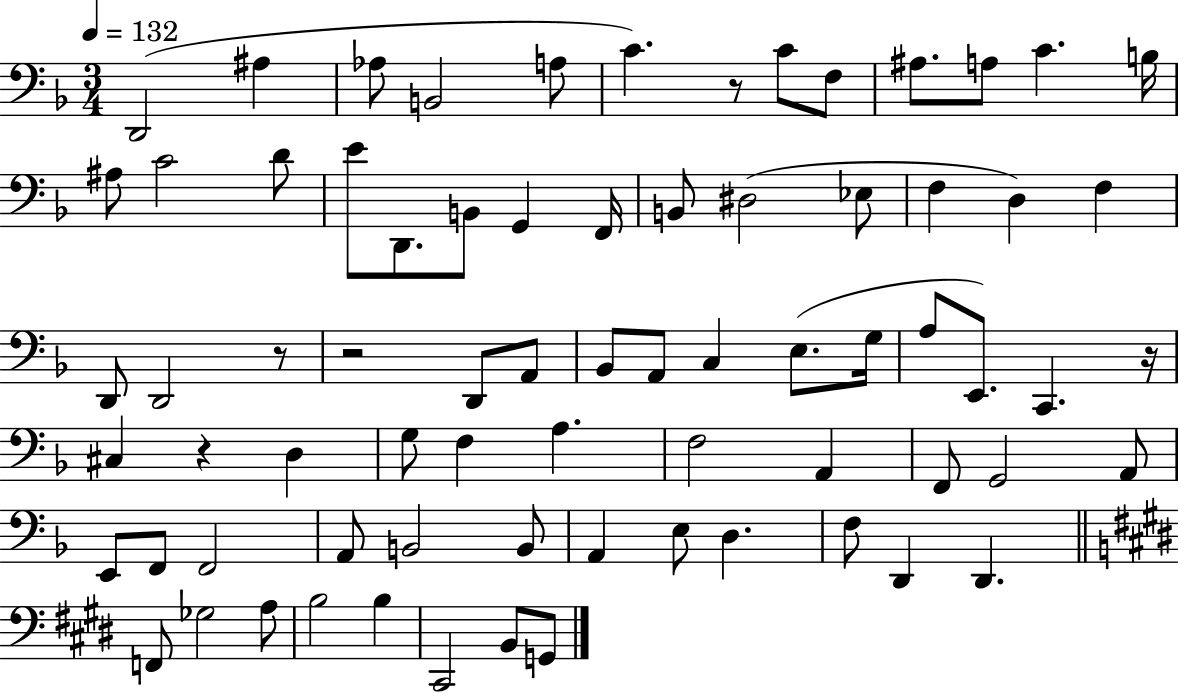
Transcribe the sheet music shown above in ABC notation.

X:1
T:
M:3/4
L:1/8
Q:1/4=132
K:F clef=bass
(D,,4 ^A,2 | _A, =B,,4 =A, | C3) z C F, | ^A,3/2 =A, C3 =B,/2 |
^A, C4 D | E D,,3/2 =B,, G,,2 F,,/2 | =B,, (^D,4 _E, | F,2 D,2) F,2 |
D,, D,,4 z | z4 D,, A,, | B,, A,, C,2 (E,3/2 G,/2 | A, E,,3/2) C,,3 z/2 |
^C,2 z2 D,2 | G, F,2 A,3 | F,4 A,,2 | F,, G,,4 A,, |
E,, F,, F,,4 | A,, =B,,4 =B,, | A,,2 E, D,3 | F, D,,2 D,,3 ||
K:E clef=bass
=F,, _G,4 A, | B,4 B,2 | C,,4 B,, =G,, |]